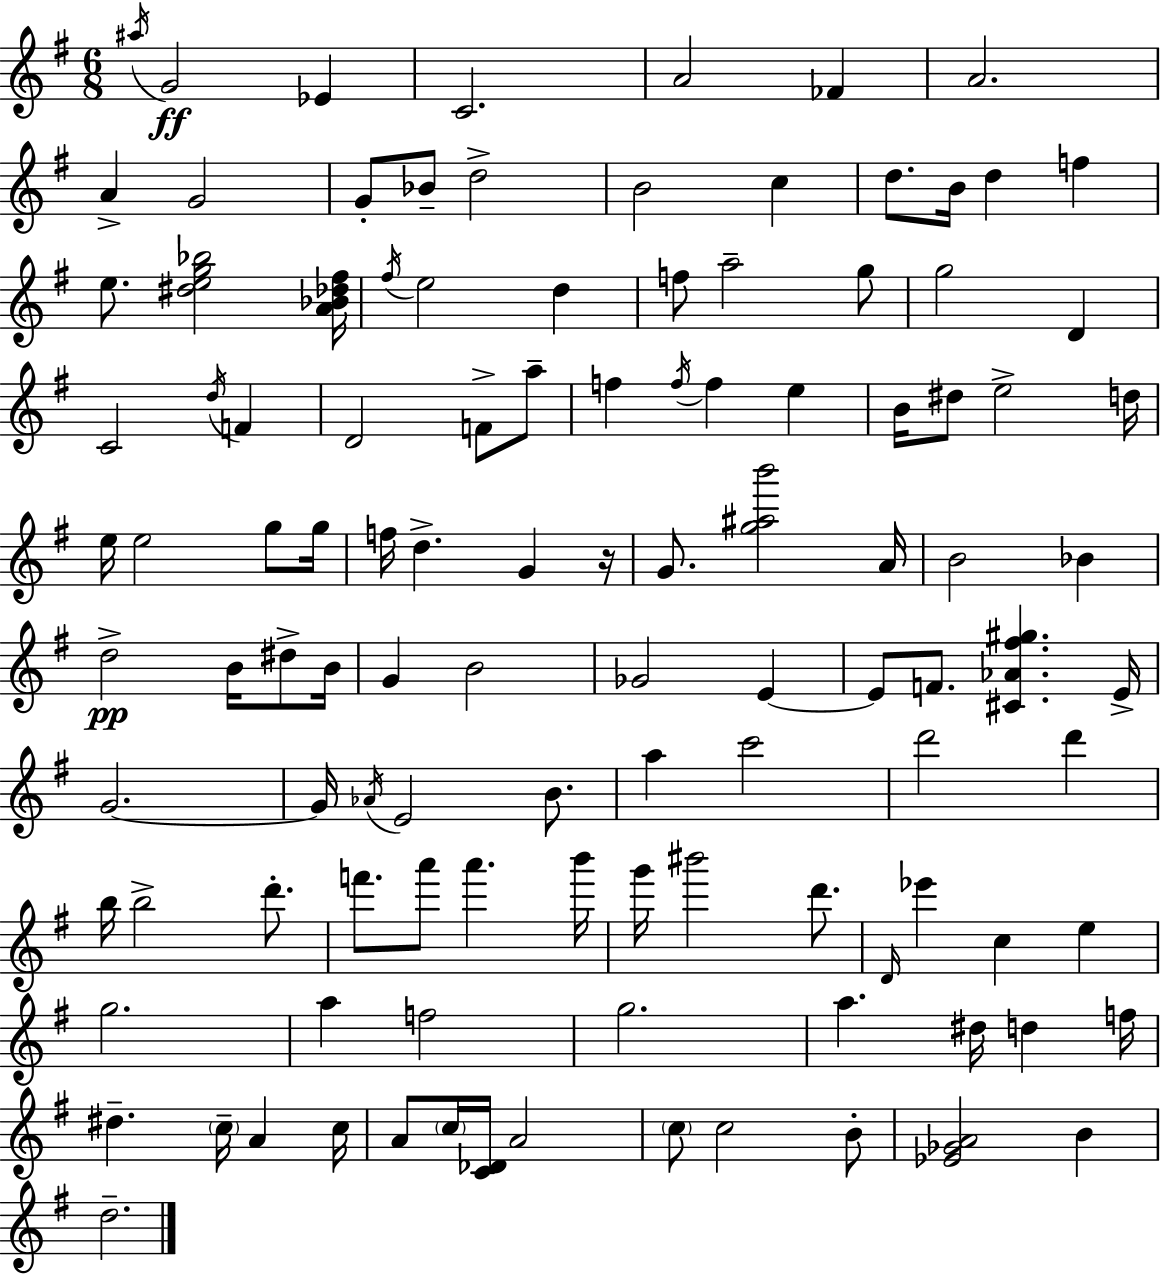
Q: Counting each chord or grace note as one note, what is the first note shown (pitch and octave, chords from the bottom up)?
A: A#5